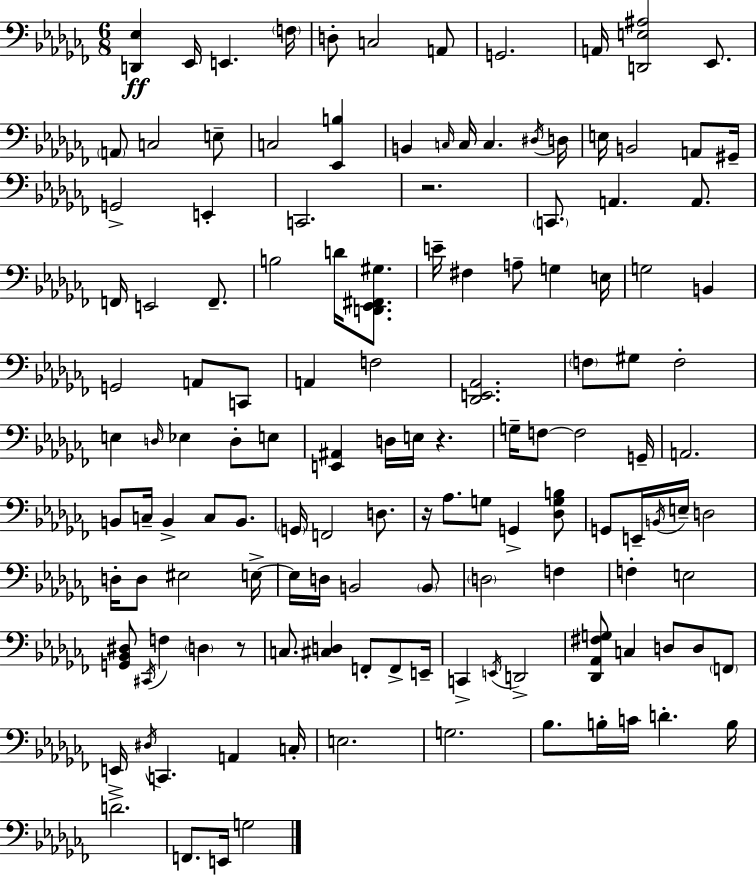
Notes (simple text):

[D2,Eb3]/q Eb2/s E2/q. F3/s D3/e C3/h A2/e G2/h. A2/s [D2,E3,A#3]/h Eb2/e. A2/e C3/h E3/e C3/h [Eb2,B3]/q B2/q {C3/s} C3/s C3/q. {D#3/s} D3/s E3/s B2/h A2/e G#2/s G2/h E2/q C2/h. R/h. C2/e. A2/q. A2/e. F2/s E2/h F2/e. B3/h D4/s [D2,Eb2,F#2,G#3]/e. E4/s F#3/q A3/e G3/q E3/s G3/h B2/q G2/h A2/e C2/e A2/q F3/h [Db2,E2,Ab2]/h. F3/e G#3/e F3/h E3/q {D3/s} Eb3/q D3/e E3/e [E2,A#2]/q D3/s E3/s R/q. G3/s F3/e F3/h G2/s A2/h. B2/e C3/s B2/q C3/e B2/e. G2/s F2/h D3/e. R/s Ab3/e. G3/e G2/q [Db3,G3,B3]/e G2/e E2/s {B2/s} E3/s D3/h D3/s D3/e E#3/h E3/s E3/s D3/s B2/h B2/e D3/h F3/q F3/q E3/h [G2,Bb2,D#3]/e {C#2/s} F3/q D3/q R/e C3/e. [C#3,D3]/q F2/e F2/e E2/s C2/q {E2/s} D2/h [Db2,Ab2,F#3,G3]/e C3/q D3/e D3/e F2/e E2/s {D#3/s} C2/q. A2/q C3/s E3/h. G3/h. Bb3/e. B3/s C4/s D4/q. B3/s D4/h. F2/e. E2/s G3/h